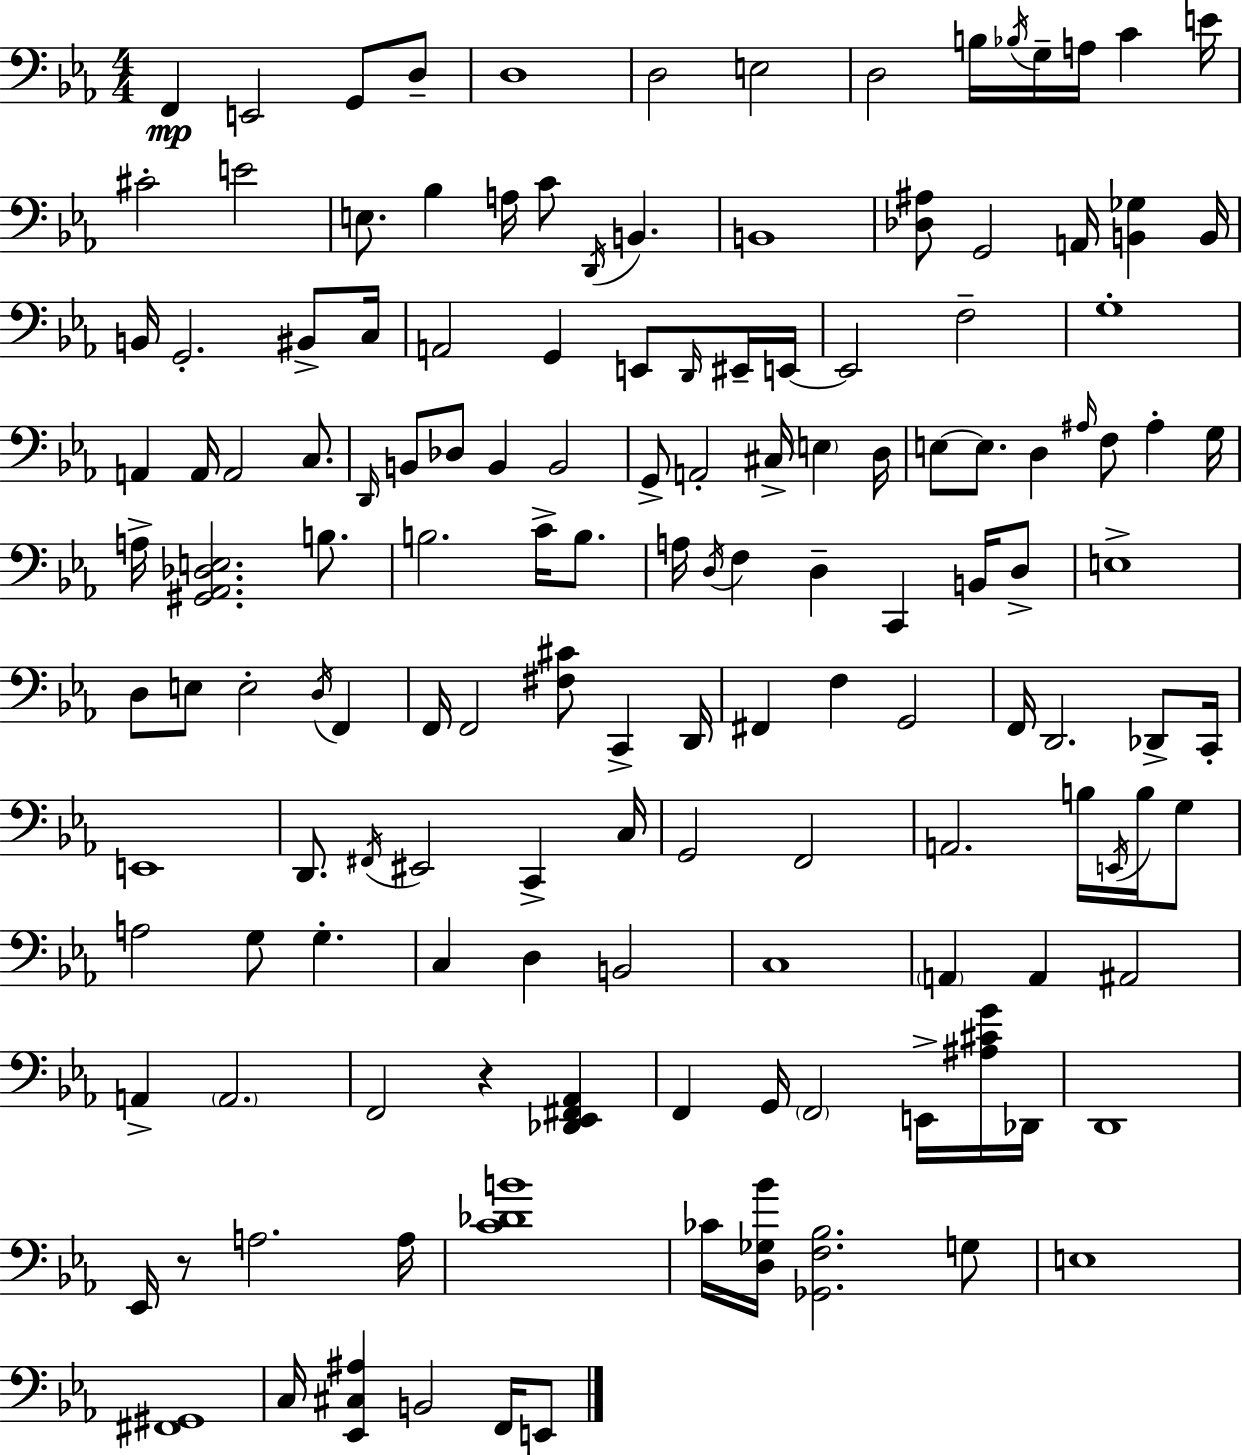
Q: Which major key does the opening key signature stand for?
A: Eb major